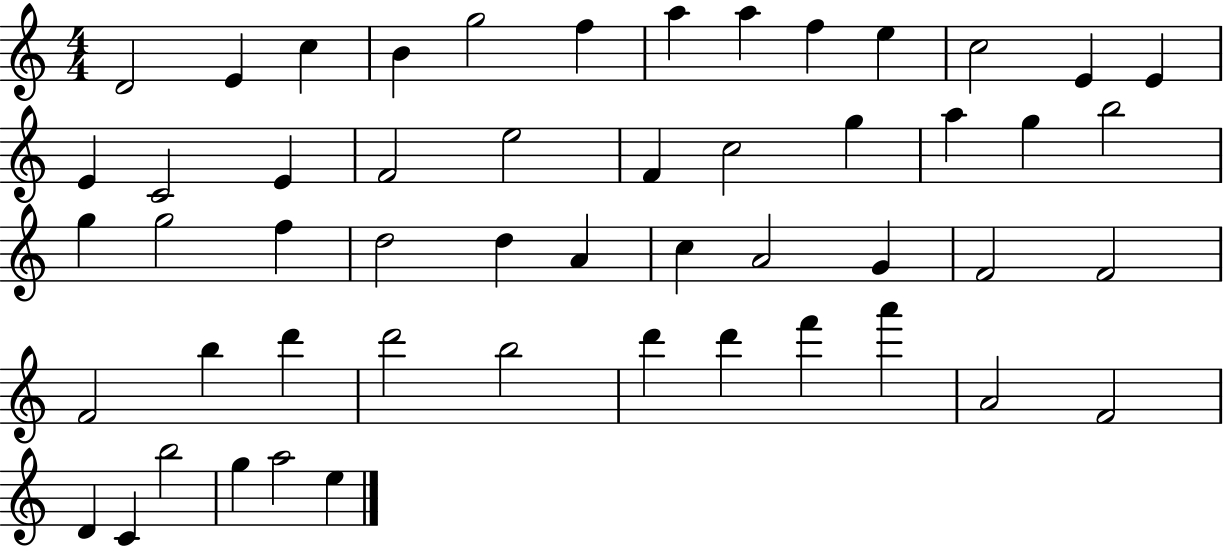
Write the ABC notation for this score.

X:1
T:
M:4/4
L:1/8
K:C
D4 E2 c2 | B2 g4 f2 | a2 a2 f2 e2 | c4 E2 E2 |
E2 C4 E2 | F4 e4 | F2 c4 g2 | a2 g2 b4 |
g2 g4 f2 | d4 d2 A2 | c2 A4 G2 | F4 F4 |
F4 b2 d'2 | d'4 b4 | d'2 d'2 f'2 a'2 | A4 F4 |
D2 C2 b4 | g2 a4 e2 |]